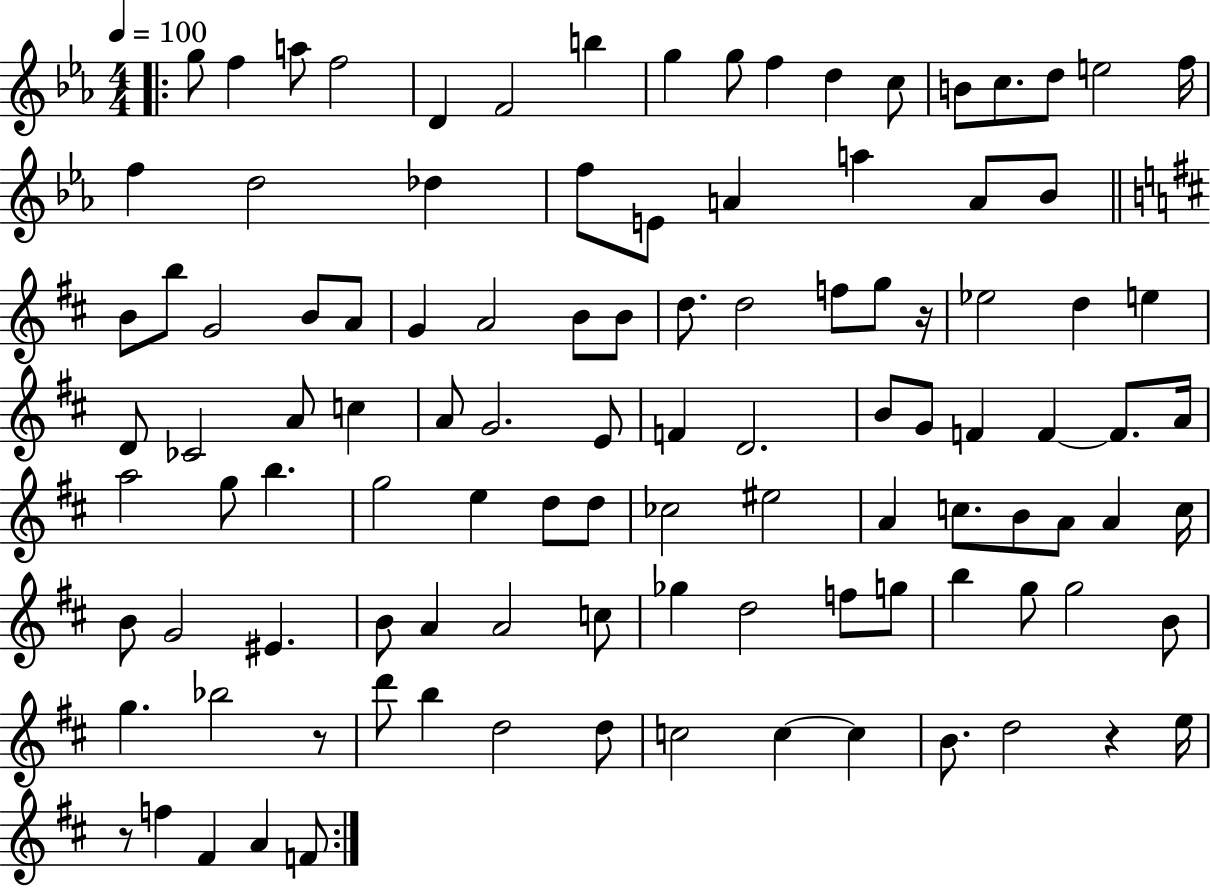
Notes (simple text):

G5/e F5/q A5/e F5/h D4/q F4/h B5/q G5/q G5/e F5/q D5/q C5/e B4/e C5/e. D5/e E5/h F5/s F5/q D5/h Db5/q F5/e E4/e A4/q A5/q A4/e Bb4/e B4/e B5/e G4/h B4/e A4/e G4/q A4/h B4/e B4/e D5/e. D5/h F5/e G5/e R/s Eb5/h D5/q E5/q D4/e Cb4/h A4/e C5/q A4/e G4/h. E4/e F4/q D4/h. B4/e G4/e F4/q F4/q F4/e. A4/s A5/h G5/e B5/q. G5/h E5/q D5/e D5/e Cb5/h E#5/h A4/q C5/e. B4/e A4/e A4/q C5/s B4/e G4/h E#4/q. B4/e A4/q A4/h C5/e Gb5/q D5/h F5/e G5/e B5/q G5/e G5/h B4/e G5/q. Bb5/h R/e D6/e B5/q D5/h D5/e C5/h C5/q C5/q B4/e. D5/h R/q E5/s R/e F5/q F#4/q A4/q F4/e